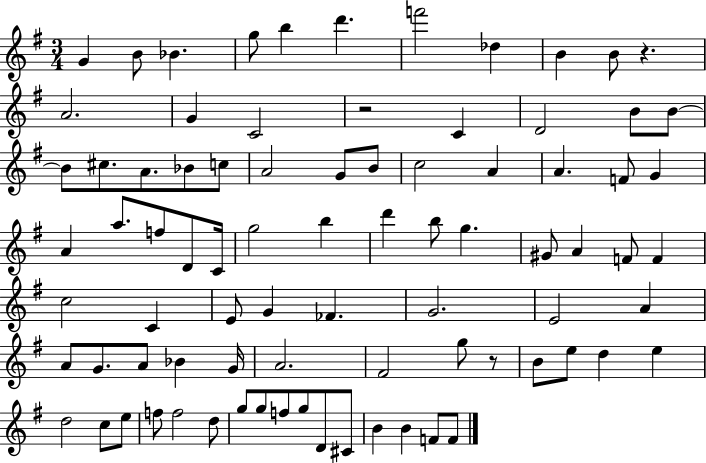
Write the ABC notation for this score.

X:1
T:
M:3/4
L:1/8
K:G
G2 B _B3 | g b2 d'3 | =f'4 _d2 | B2 B z3 |
A6 | G2 C4 | z4 C2 | D4 B B- |
B ^c3/2 A3/2 _B =c | A4 G B | c4 A2 | A3 =F G2 |
A2 a3/2 =f D C/2 | g4 b2 | d'2 b g3 | ^G A2 =F =F2 |
c4 C2 | E G2 _F3 | G6 | E4 A2 |
A G3/2 A _B2 G/2 | A6 | F4 g z | B e d2 e2 |
d4 c e | =f =f4 d | g g =f g D ^C | B2 B2 =F =F |]